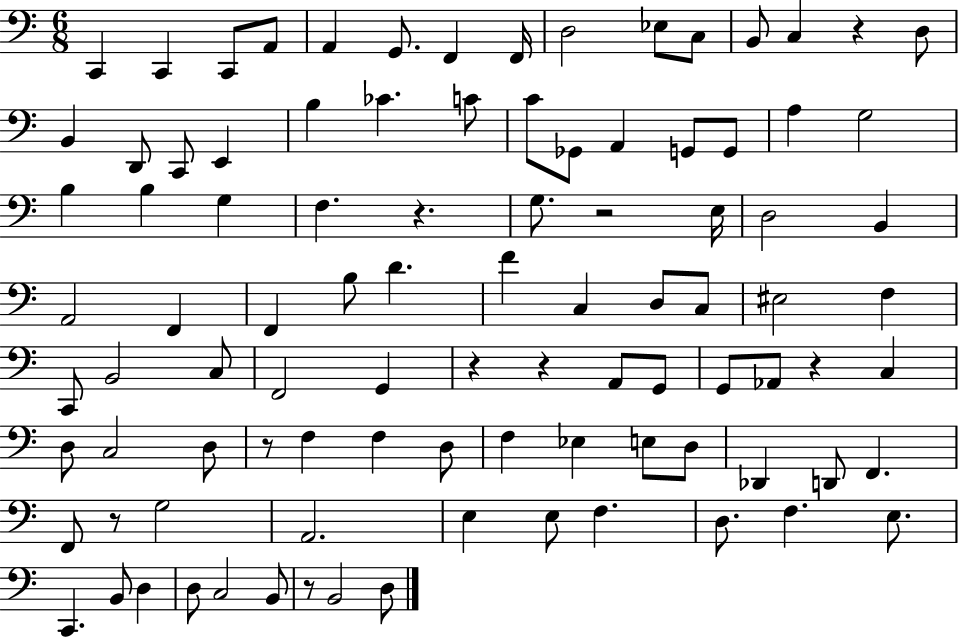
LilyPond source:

{
  \clef bass
  \numericTimeSignature
  \time 6/8
  \key c \major
  c,4 c,4 c,8 a,8 | a,4 g,8. f,4 f,16 | d2 ees8 c8 | b,8 c4 r4 d8 | \break b,4 d,8 c,8 e,4 | b4 ces'4. c'8 | c'8 ges,8 a,4 g,8 g,8 | a4 g2 | \break b4 b4 g4 | f4. r4. | g8. r2 e16 | d2 b,4 | \break a,2 f,4 | f,4 b8 d'4. | f'4 c4 d8 c8 | eis2 f4 | \break c,8 b,2 c8 | f,2 g,4 | r4 r4 a,8 g,8 | g,8 aes,8 r4 c4 | \break d8 c2 d8 | r8 f4 f4 d8 | f4 ees4 e8 d8 | des,4 d,8 f,4. | \break f,8 r8 g2 | a,2. | e4 e8 f4. | d8. f4. e8. | \break c,4. b,8 d4 | d8 c2 b,8 | r8 b,2 d8 | \bar "|."
}